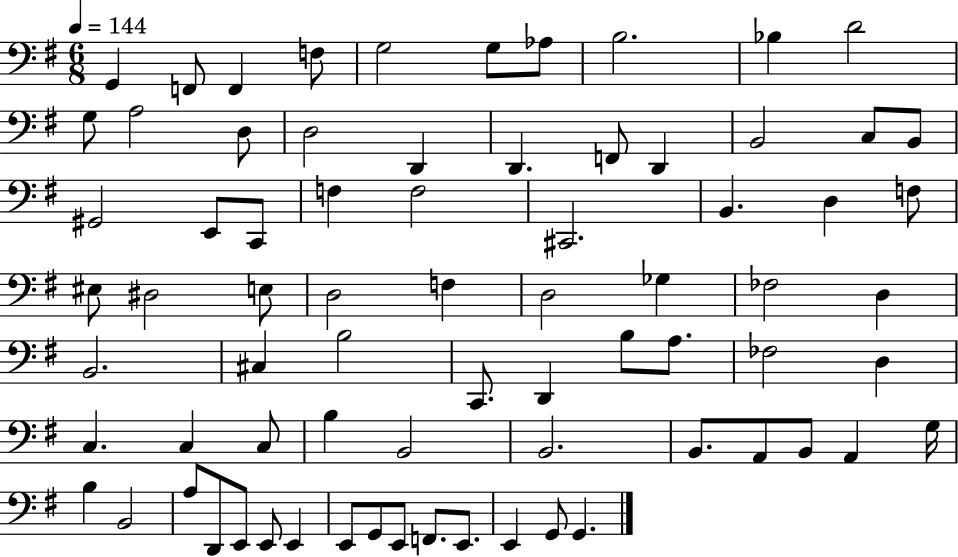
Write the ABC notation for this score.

X:1
T:
M:6/8
L:1/8
Q:1/4=144
K:G clef=bass
G,,2 =F,, =F,,2 =F, | G,4 G, _A, | B,6 | _B,2 D4 |
G, A,4 D, | D,4 D,,2 | D,,3 =F,, D,,2 | B,,4 C, B,, |
^G,,4 E,, C,, | =F,2 =F,4 | ^C,,6 | B,,3 D,2 =F, |
^E, ^D,4 =E, | D,4 =F,2 | D,4 _G,2 | _F,4 D,2 |
B,,6 | ^C,2 B,4 | C,,3/2 D,,2 B, A,3/2 | _F,4 D,2 |
C,3 C,2 C, | B,2 B,,4 | B,,6 | B,,3/2 A,, B,, A,,2 G,/2 |
B,2 B,,4 | A, D,, E,, E,, E,,2 | E,, G,, E,, =F,,3/2 E,,3/2 | E,,2 G,, G,,3 |]